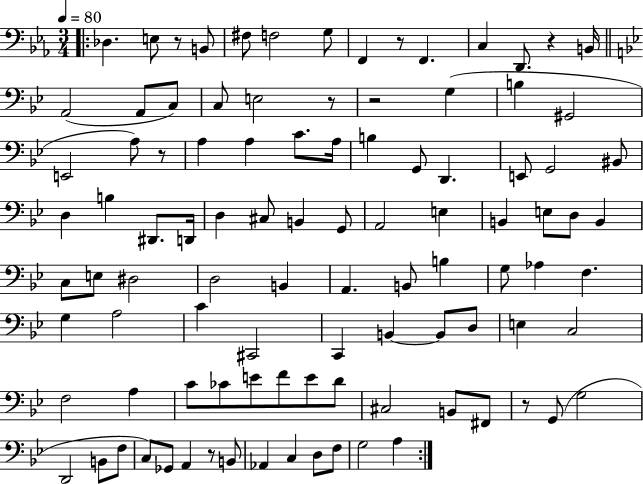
X:1
T:
M:3/4
L:1/8
Q:1/4=80
K:Eb clef=bass
|: _D,3 =E, z =B,, | ^F, =F,4 G, | F,,2 z F,,3 | C,2 D,,3/2 z2 =B,,/2 ||
K:Bb clef=bass
(A,,4 A,, C,) | C, =E,4 z | z4 (G,2 | =B,2 ^G,,4 |
=E,,4 A,) z | A,2 A,2 C3/2 A,/2 | =B,2 G,, D,,3 | =E,, G,,4 ^B,, |
D,2 =B,2 ^D,,3/2 =D,,/2 | D,2 ^C, =B,,2 G,, | A,,4 =E,2 | =B,,2 =E, D, =B,,2 |
C, =E, ^D,4 | D,4 =B,,2 | A,,3 =B,, =B,2 | G, _A,2 F,3 |
G,2 A,4 | C2 ^C,,4 | C,,2 =B,,2- =B,, D, | =E,2 C,4 |
F,4 A,2 | C _C =E F =E D | ^C,4 =B,, ^F,, | z (G,, G,4 |
D,,4 =B,, F, | C,) _G,, A,,2 z =B,, | _A,,2 C,2 D, F, | G,4 A,2 :|